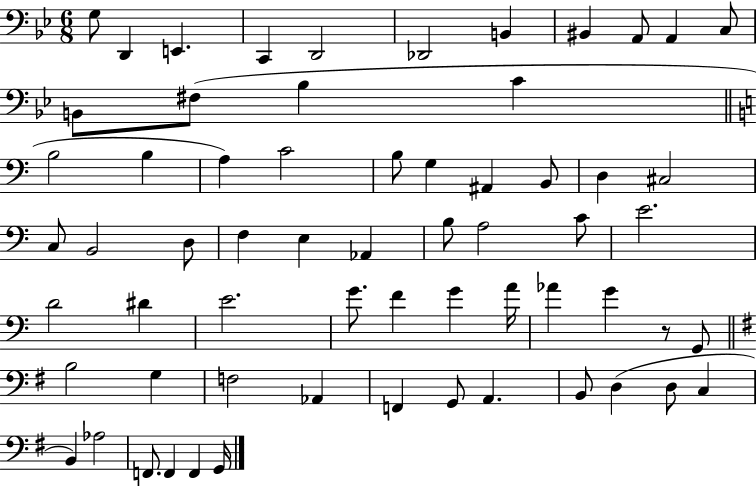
X:1
T:
M:6/8
L:1/8
K:Bb clef=bass
G, D,,2 =E,,3 | C,,2 D,,4 | _D,,4 =B,,2 | ^B,,2 A,, A,,2 C, |
=B,, (^F, _B,2 C2 ||
K:C clef=bass
B,4 B,2 | A,2) C4 | B, G,2 ^A,,2 B,, | D,2 ^C,4 |
C, B,,4 D, | F,2 E,2 _A,,2 | B, A,4 C | E6 |
D4 ^D2 | E6 | G3/2 F2 G2 A/2 | _A2 G2 z G,, ||
K:Em clef=bass
B,4 G,2 | =F,4 _A,,2 | =F,,2 G,, A,,3 | B,, (D,2 D, C,2 |
B,,2) _A,4 | =F,,3/2 =F,,2 =F,,2 G,,/2 |]